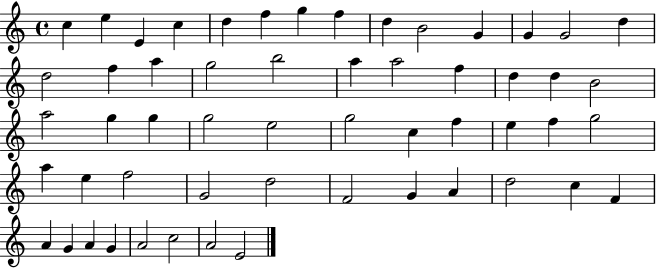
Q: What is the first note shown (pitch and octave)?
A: C5